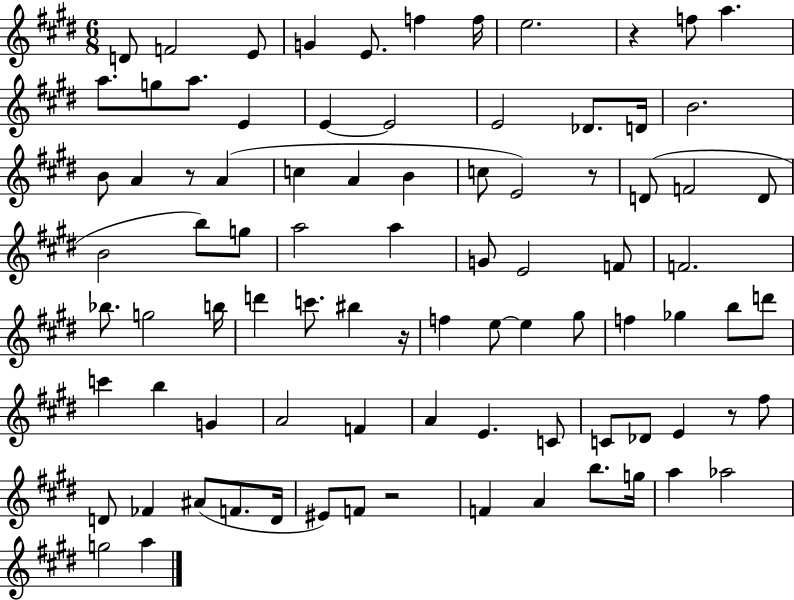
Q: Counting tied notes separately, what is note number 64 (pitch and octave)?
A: Db4